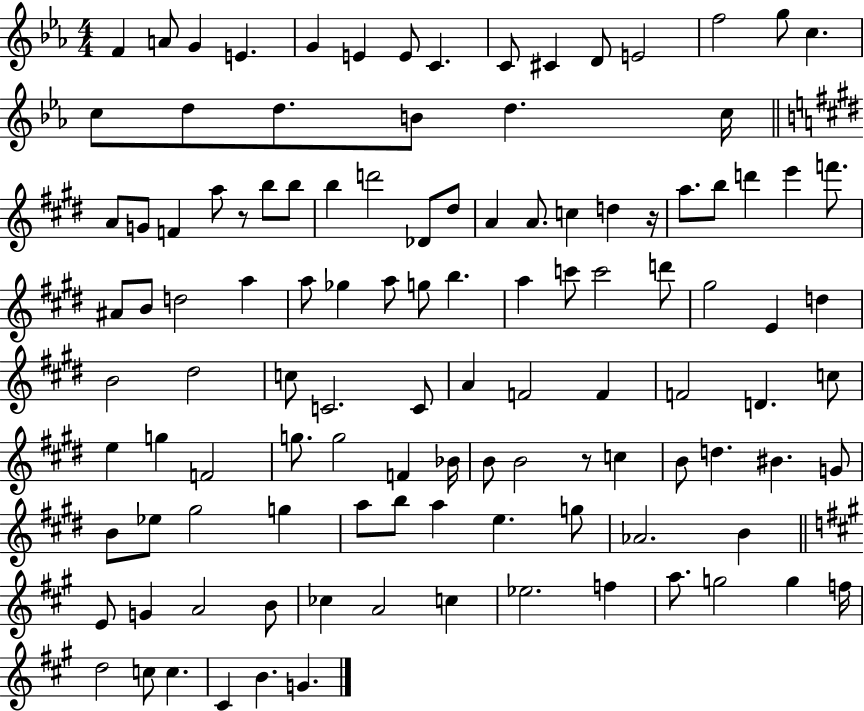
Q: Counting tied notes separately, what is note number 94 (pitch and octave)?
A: G4